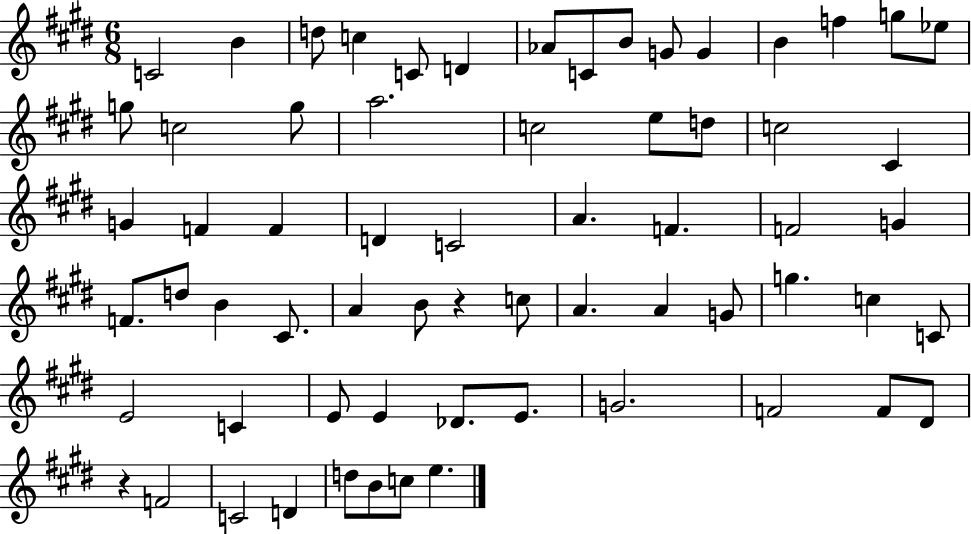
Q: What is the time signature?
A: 6/8